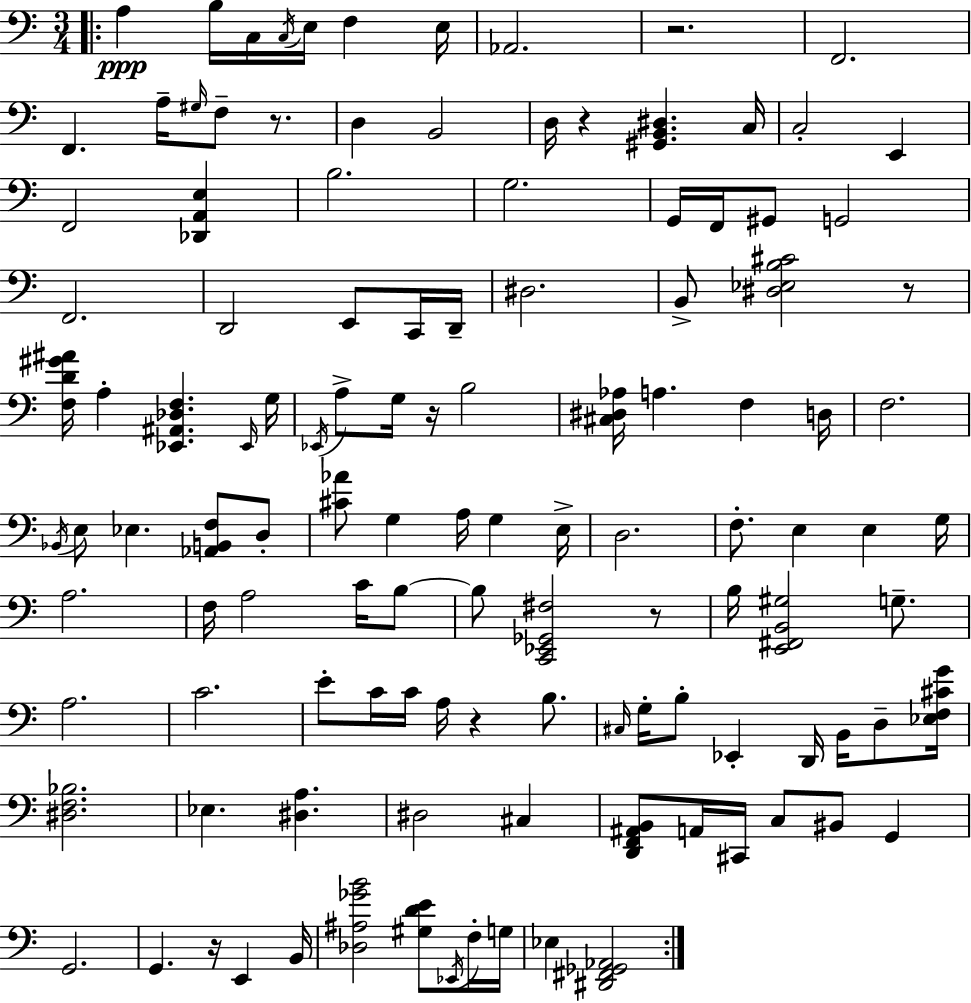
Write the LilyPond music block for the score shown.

{
  \clef bass
  \numericTimeSignature
  \time 3/4
  \key a \minor
  \repeat volta 2 { \bar ".|:" a4\ppp b16 c16 \acciaccatura { c16 } e16 f4 e16 | aes,2. | r2. | f,2. | \break f,4. a16-- \grace { gis16 } f8-- r8. | d4 b,2 | d16 r4 <gis, b, dis>4. c16 | c2-. e,4 | \break f,2 <des, a, e>4 | b2. | g2. | g,16 f,16 gis,8 g,2 | \break f,2. | d,2 e,8 c,16 d,16-- | dis2. | b,8-> <dis ees b cis'>2 r8 | \break <f d' gis' ais'>16 a4-. <ees, ais, des f>4. \grace { ees,16 } g16 | \acciaccatura { ees,16 } a8-> g16 r16 b2 | <cis dis aes>16 a4. f4 d16 | f2. | \break \acciaccatura { bes,16 } e8 ees4. <aes, b, f>8 d8-. | <cis' aes'>8 g4 a16 g4 e16-> | d2. | f8.-. e4 e4 g16 | \break a2. | f16 a2 c'16 b8~ | b8 <c, ees, ges, fis>2 r8 | b16 <e, fis, b, gis>2 g8.-- | \break a2. | c'2. | e'8-. c'16 c'16 a16 r4 b8. | \grace { cis16 } g16-. b8-. ees,4-. d,16 b,16 d8-- <ees f cis' g'>16 | \break <dis f bes>2. | ees4. <dis a>4. | dis2 cis4 | <d, f, ais, b,>8 a,16 cis,16 c8 bis,8 g,4 | \break g,2. | g,4. r16 e,4 b,16 | <des ais ges' b'>2 <gis d' e'>8 \acciaccatura { ees,16 } f16-. g16 | ees4 <dis, fis, ges, aes,>2 | \break }
}